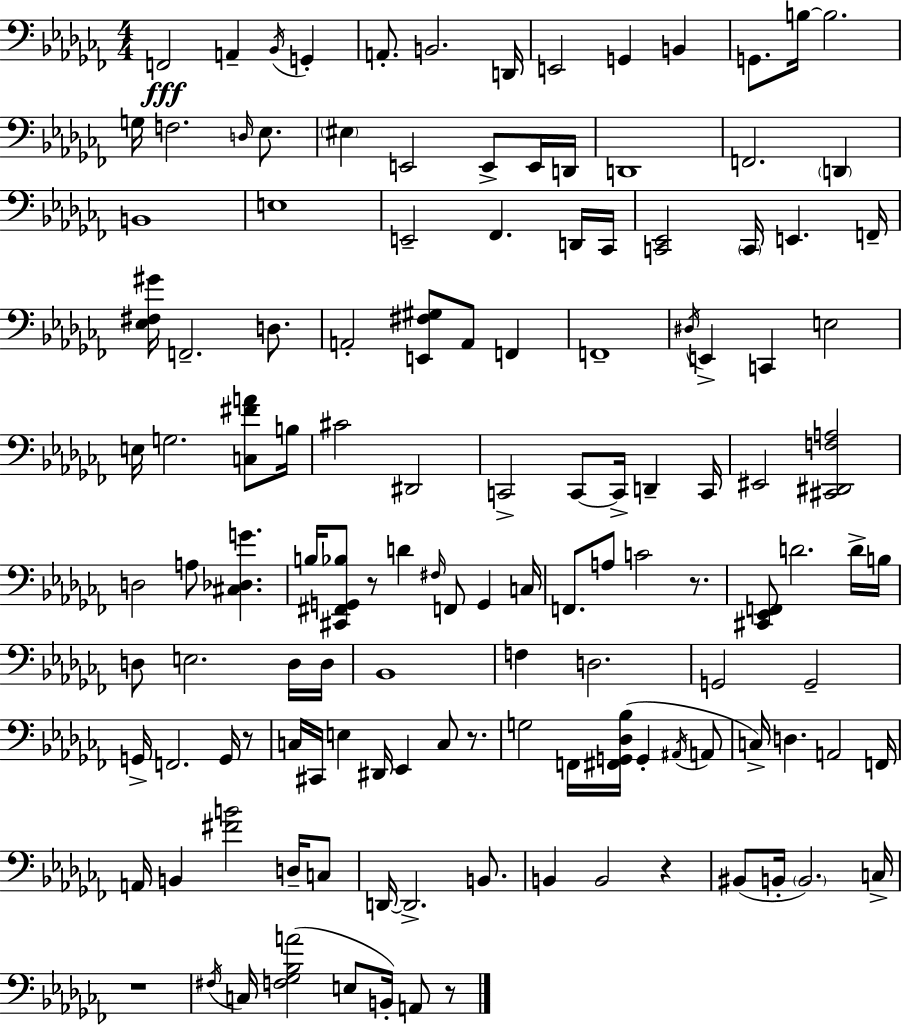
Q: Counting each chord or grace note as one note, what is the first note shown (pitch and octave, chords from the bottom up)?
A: F2